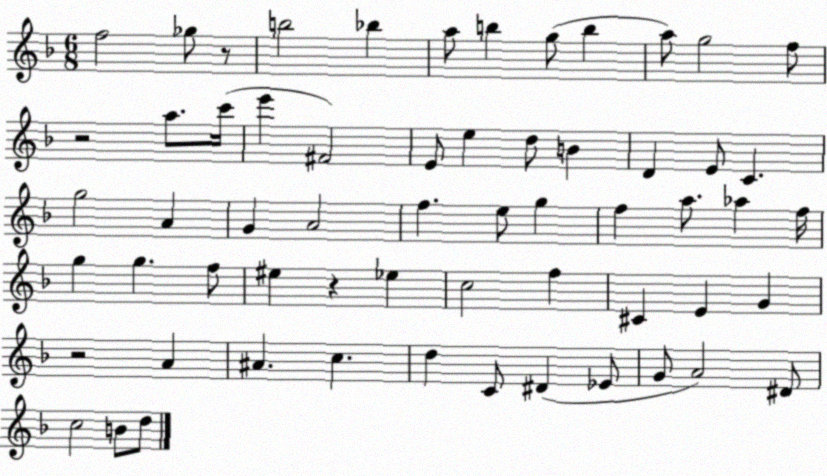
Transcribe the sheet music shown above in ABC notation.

X:1
T:
M:6/8
L:1/8
K:F
f4 _g z | =b4 _b2 | a =b2 (g =b2 | a) g4 f |
z4 a3/2 (c'/2 | e'2 ^F4) | E e2 d =B2 | D2 E C3 |
g4 A2 | G2 A4 | f3 e g2 | f2 a3/2 _a2 f/2 |
g2 g3 f | ^e2 z2 _e2 | c4 f2 | ^C2 E2 G2 |
z4 A2 | ^A3 c3 | d2 C (^D2 _E | G A4) ^D |
c4 =B d |]